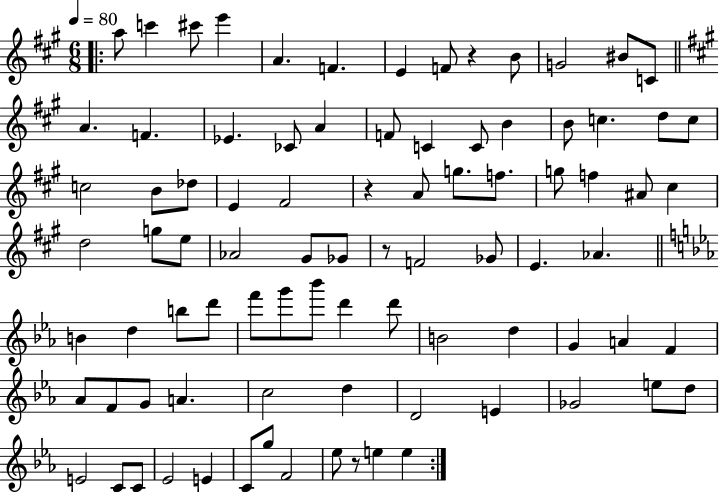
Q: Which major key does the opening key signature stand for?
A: A major